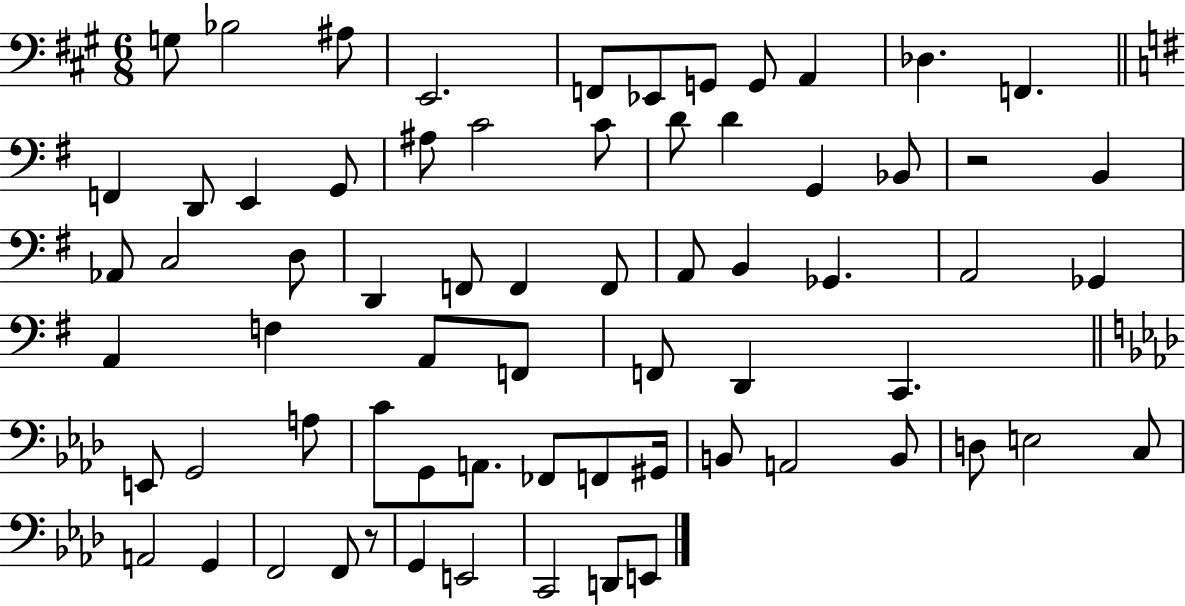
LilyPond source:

{
  \clef bass
  \numericTimeSignature
  \time 6/8
  \key a \major
  g8 bes2 ais8 | e,2. | f,8 ees,8 g,8 g,8 a,4 | des4. f,4. | \break \bar "||" \break \key e \minor f,4 d,8 e,4 g,8 | ais8 c'2 c'8 | d'8 d'4 g,4 bes,8 | r2 b,4 | \break aes,8 c2 d8 | d,4 f,8 f,4 f,8 | a,8 b,4 ges,4. | a,2 ges,4 | \break a,4 f4 a,8 f,8 | f,8 d,4 c,4. | \bar "||" \break \key f \minor e,8 g,2 a8 | c'8 g,8 a,8. fes,8 f,8 gis,16 | b,8 a,2 b,8 | d8 e2 c8 | \break a,2 g,4 | f,2 f,8 r8 | g,4 e,2 | c,2 d,8 e,8 | \break \bar "|."
}